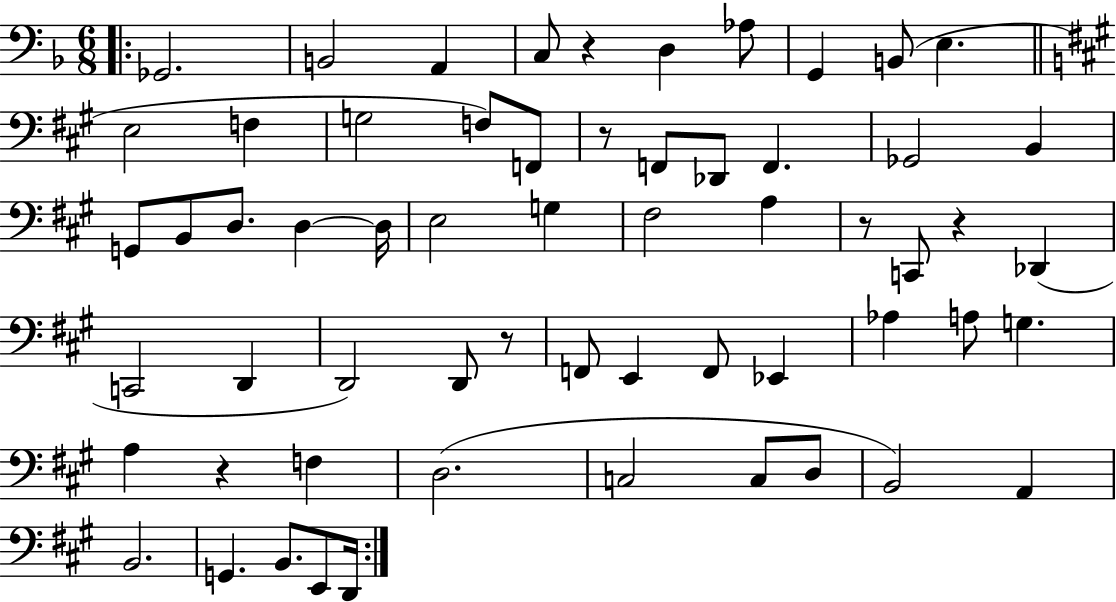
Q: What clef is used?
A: bass